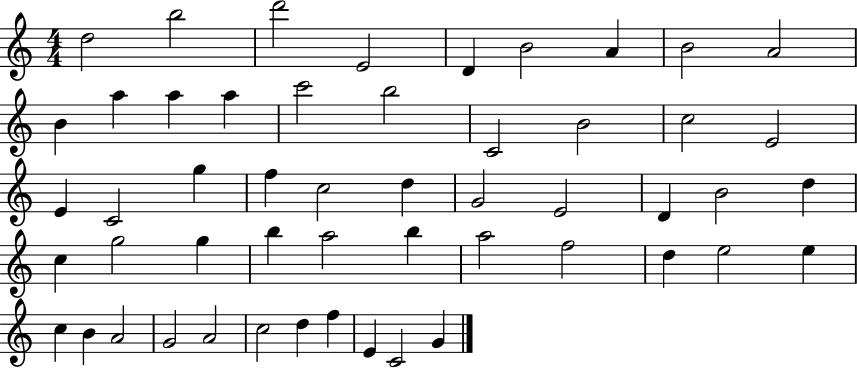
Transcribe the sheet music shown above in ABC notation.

X:1
T:
M:4/4
L:1/8
K:C
d4 b4 | d'4 E4 | D2 B4 A2 | B4 A4 |
B2 a2 a2 a2 | c'4 b4 | C4 B4 | c4 E4 |
E2 C4 g2 | f2 c4 d2 | G4 E4 | D2 B4 d2 |
c2 g4 g2 | b2 a4 b2 | a4 f4 | d2 e4 e2 |
c2 B2 A4 | G4 A4 | c4 d2 f2 | E2 C4 G2 |]